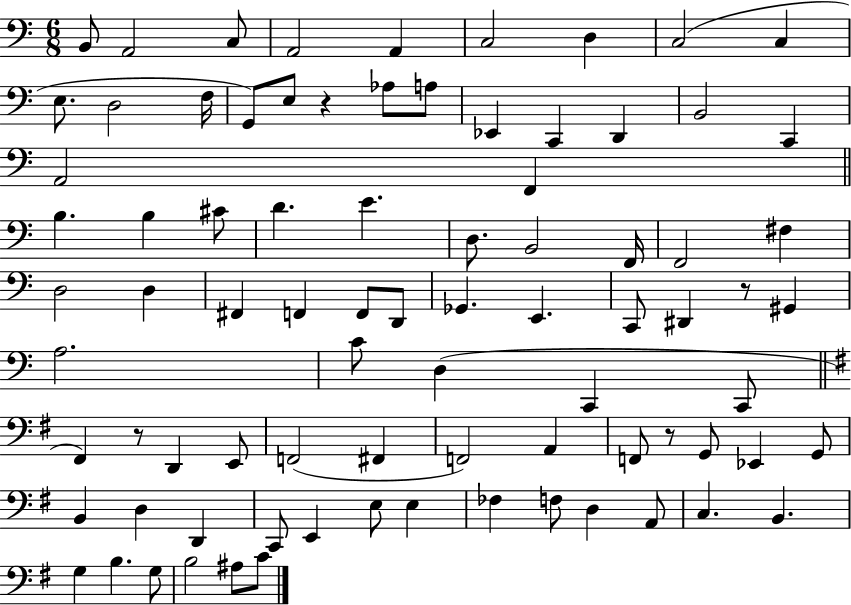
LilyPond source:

{
  \clef bass
  \numericTimeSignature
  \time 6/8
  \key c \major
  b,8 a,2 c8 | a,2 a,4 | c2 d4 | c2( c4 | \break e8. d2 f16 | g,8) e8 r4 aes8 a8 | ees,4 c,4 d,4 | b,2 c,4 | \break a,2 f,4 | \bar "||" \break \key a \minor b4. b4 cis'8 | d'4. e'4. | d8. b,2 f,16 | f,2 fis4 | \break d2 d4 | fis,4 f,4 f,8 d,8 | ges,4. e,4. | c,8 dis,4 r8 gis,4 | \break a2. | c'8 d4( c,4 c,8 | \bar "||" \break \key g \major fis,4) r8 d,4 e,8 | f,2( fis,4 | f,2) a,4 | f,8 r8 g,8 ees,4 g,8 | \break b,4 d4 d,4 | c,8 e,4 e8 e4 | fes4 f8 d4 a,8 | c4. b,4. | \break g4 b4. g8 | b2 ais8 c'8 | \bar "|."
}